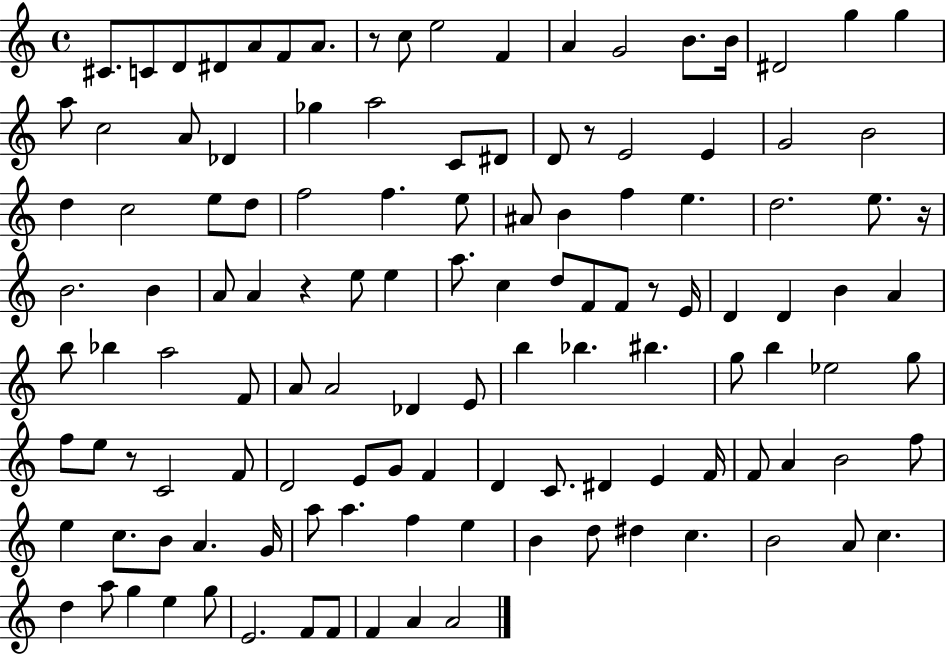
X:1
T:
M:C
L:1/8
K:C
^C3/2 =C D ^D A F A3/2 | z c e4 F2 | A2 G4 B3/2 B/2 | ^D4 g2 g2 |
a c4 A _D2 | _g2 a4 C ^D | D z E4 E2 | G4 B4 |
d2 c4 e d | f4 f3 e | ^A B2 f2 e3 | d6 e3/2 z/2 |
B6 B2 | A A2 z2 e e2 | a3/2 c2 d F F z E/2 | D2 D2 B2 A2 |
b _b2 a4 F | A A4 _D2 E | b2 _b3 ^b3 | g b2 _e4 g |
f e z C4 F | D4 E G F2 | D2 C3/2 ^D2 E2 F/2 | F A2 B4 f |
e2 c3/2 B A3 G/2 | a a3 f2 e2 | B2 d ^d2 c3 | B4 A c3 |
d2 a g2 e2 g | E6 F F | F2 A2 A4 |]